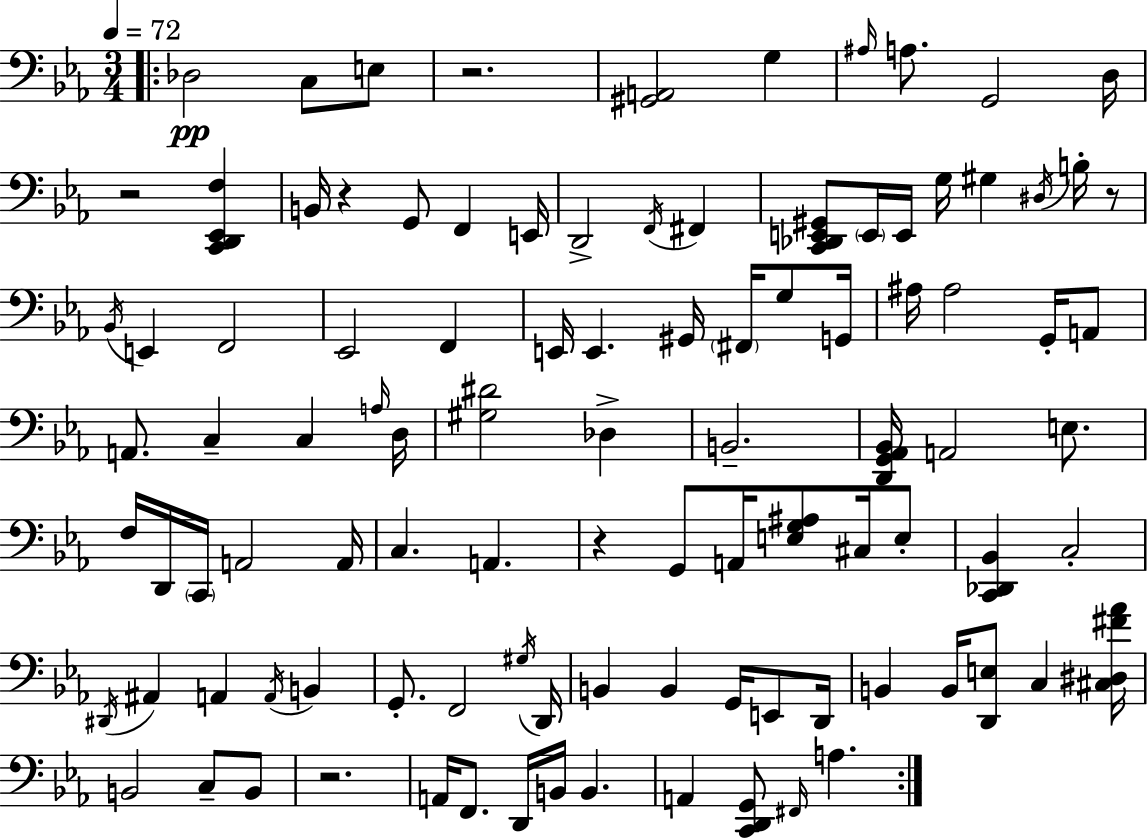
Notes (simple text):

Db3/h C3/e E3/e R/h. [G#2,A2]/h G3/q {A#3/s} A3/e. G2/h D3/s R/h [C2,D2,Eb2,F3]/q B2/s R/q G2/e F2/q E2/s D2/h {F2/s} F#2/q [C2,Db2,E2,G#2]/e E2/s E2/s G3/s G#3/q {D#3/s} B3/s R/e {Bb2/s} E2/q F2/h Eb2/h F2/q E2/s E2/q. G#2/s F#2/s G3/e G2/s A#3/s A#3/h G2/s A2/e A2/e. C3/q C3/q {A3/s} D3/s [G#3,D#4]/h Db3/q B2/h. [D2,G2,Ab2,Bb2]/s A2/h E3/e. F3/s D2/s C2/s A2/h A2/s C3/q. A2/q. R/q G2/e A2/s [E3,G3,A#3]/e C#3/s E3/e [C2,Db2,Bb2]/q C3/h {D#2/s} A#2/q A2/q {A2/s} B2/q G2/e. F2/h {G#3/s} D2/s B2/q B2/q G2/s E2/e D2/s B2/q B2/s [D2,E3]/e C3/q [C#3,D#3,F#4,Ab4]/s B2/h C3/e B2/e R/h. A2/s F2/e. D2/s B2/s B2/q. A2/q [C2,D2,G2]/e {F#2/s} A3/q.